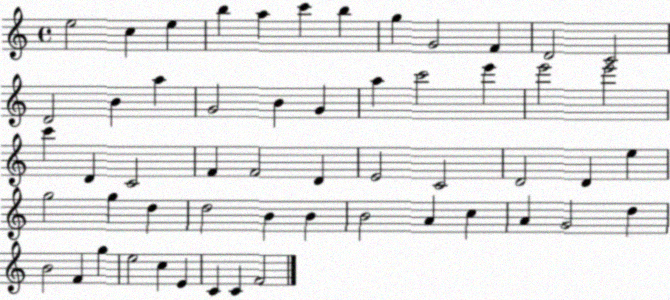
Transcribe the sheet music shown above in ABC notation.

X:1
T:
M:C
L:1/8
K:C
e4 c2 e2 | b2 a2 c'2 b2 | g2 G4 F2 | D4 C4 |
D4 B2 a2 | G4 B2 G2 | a2 c'4 e'2 | e'4 e'4 |
c'2 D2 C4 | F2 F4 D2 | E4 C4 | D4 D2 e2 |
g4 g2 d2 | d4 B2 B2 | B4 A2 c2 | A2 G4 d2 |
B4 F2 g2 | e4 c2 E2 | C2 C2 F4 |]